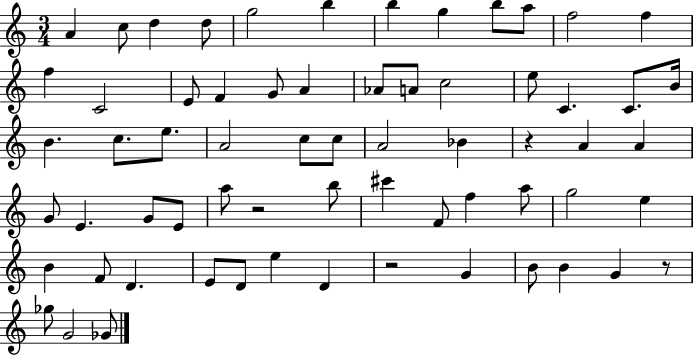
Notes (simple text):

A4/q C5/e D5/q D5/e G5/h B5/q B5/q G5/q B5/e A5/e F5/h F5/q F5/q C4/h E4/e F4/q G4/e A4/q Ab4/e A4/e C5/h E5/e C4/q. C4/e. B4/s B4/q. C5/e. E5/e. A4/h C5/e C5/e A4/h Bb4/q R/q A4/q A4/q G4/e E4/q. G4/e E4/e A5/e R/h B5/e C#6/q F4/e F5/q A5/e G5/h E5/q B4/q F4/e D4/q. E4/e D4/e E5/q D4/q R/h G4/q B4/e B4/q G4/q R/e Gb5/e G4/h Gb4/e